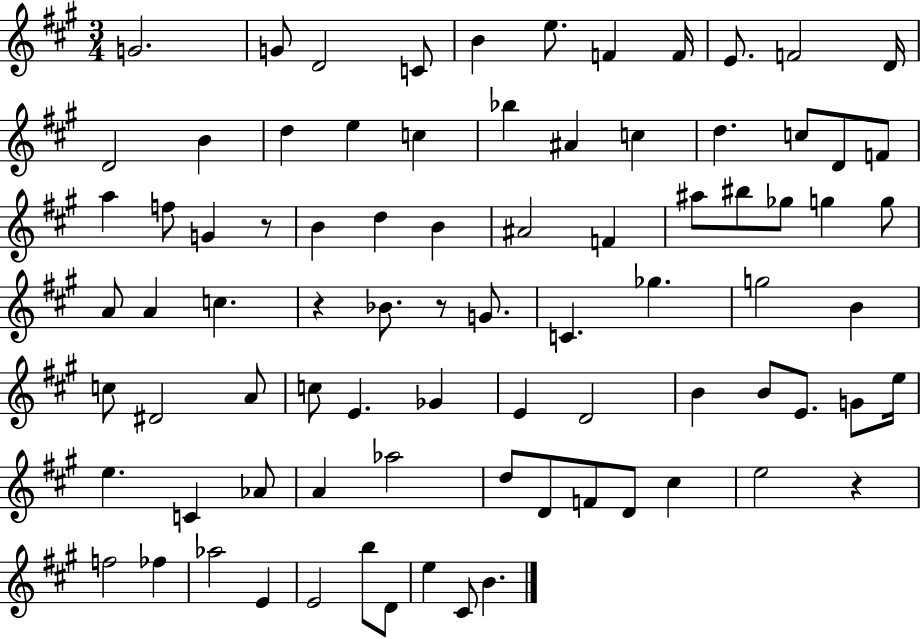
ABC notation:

X:1
T:
M:3/4
L:1/8
K:A
=G6 | =G D4 =C | B2 e3/2 =F2 =F/2 | E3/2 =F4 D/2 |
D4 B2 | d2 e2 =c2 | _b2 ^A2 =c2 | d3 =c D =F |
a2 =f =G2 z | B2 d2 B2 | ^A4 =F2 | ^a ^b _g =g2 =g |
A A2 =c3 | z2 _B3/2 z =G3/2 | =C3 _g3 | =g4 B2 |
=c ^D4 A | =c E3 _G2 | E2 D4 | B2 B E3/2 =G e/2 |
e3 =C2 _A | A2 _a4 | d D =F D c2 | e4 z2 |
=f4 _f2 | _a4 E2 | E4 b D | e2 C B3 |]